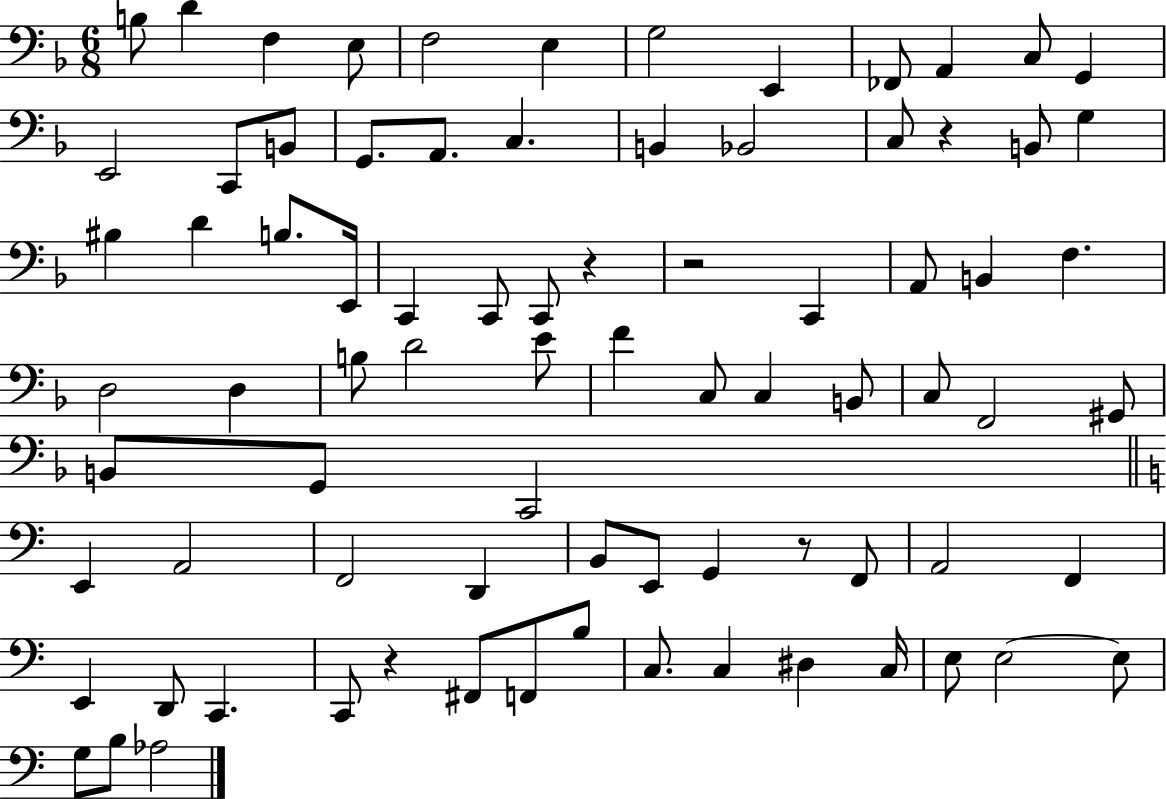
X:1
T:
M:6/8
L:1/8
K:F clef=bass
=B, D2 F,2 E, | F,4 E,2 | G,4 E,,2 | _F,, A,,2 C, G,,2 |
E,,4 C,, =B,, | G,,3/2 A,,3/2 C,3 | =B,,2 _B,,4 | C, z2 =B,, G,2 |
^B,2 D2 =B,3/2 E,,/2 | C,,2 C,, C,, z2 | z4 C,,2 | A,, =B,,2 F,3 |
D,4 D,2 | =B, D4 E | F2 C, C,2 =B,, | C, F,,4 ^G,, |
=B,, G,, C,,4 ||
K:Am clef=bass
E,,2 A,,4 | F,,4 D,,2 | B,, E,, G,,2 z F,, | A,,4 F,,2 |
E,,2 D,, C,,3 | C,, z2 ^F,, =F,, B, | C,3/2 C,2 ^D,2 C,/2 | E, E,4- E, |
G, B, _A,4 |]